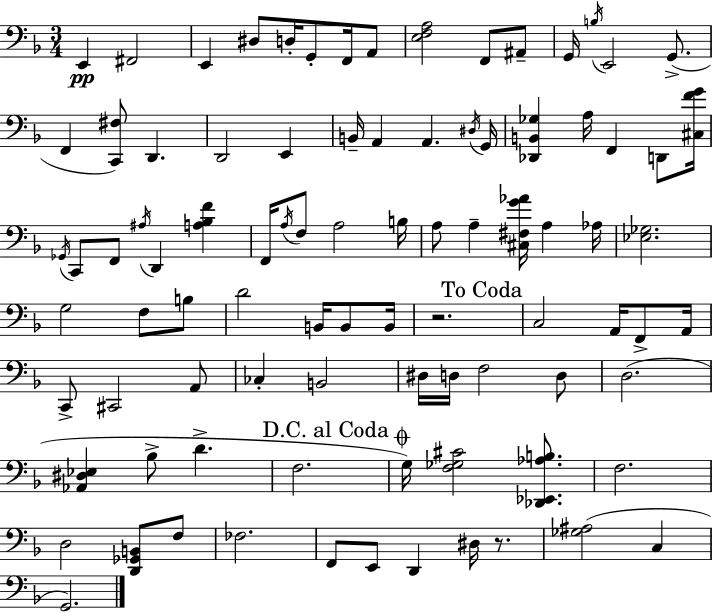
E2/q F#2/h E2/q D#3/e D3/s G2/e F2/s A2/e [E3,F3,A3]/h F2/e A#2/e G2/s {B3/s} E2/h G2/e. F2/q [C2,F#3]/e D2/q. D2/h E2/q B2/s A2/q A2/q. {D#3/s} G2/s [Db2,B2,Gb3]/q A3/s F2/q D2/e [C#3,F4,G4]/s {Gb2/s} C2/e F2/e {A#3/s} D2/q [A3,Bb3,F4]/q F2/s {A3/s} F3/e A3/h B3/s A3/e A3/q [C#3,F#3,G4,Ab4]/s A3/q Ab3/s [Eb3,Gb3]/h. G3/h F3/e B3/e D4/h B2/s B2/e B2/s R/h. C3/h A2/s F2/e A2/s C2/e C#2/h A2/e Cb3/q B2/h D#3/s D3/s F3/h D3/e D3/h. [Ab2,D#3,Eb3]/q Bb3/e D4/q. F3/h. G3/s [F3,Gb3,C#4]/h [Db2,Eb2,Ab3,B3]/e. F3/h. D3/h [D2,Gb2,B2]/e F3/e Fb3/h. F2/e E2/e D2/q D#3/s R/e. [Gb3,A#3]/h C3/q G2/h.